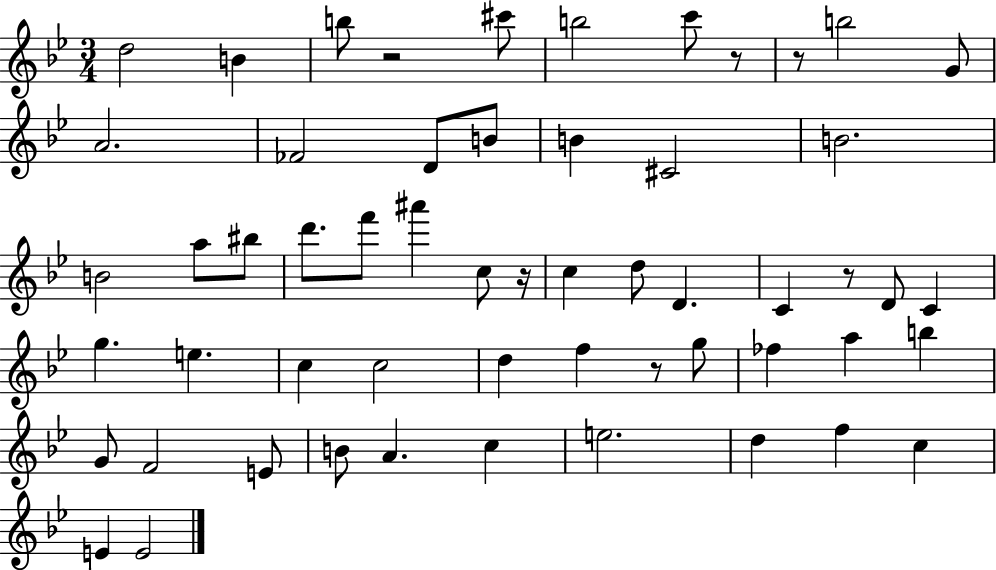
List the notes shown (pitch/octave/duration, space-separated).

D5/h B4/q B5/e R/h C#6/e B5/h C6/e R/e R/e B5/h G4/e A4/h. Fb4/h D4/e B4/e B4/q C#4/h B4/h. B4/h A5/e B#5/e D6/e. F6/e A#6/q C5/e R/s C5/q D5/e D4/q. C4/q R/e D4/e C4/q G5/q. E5/q. C5/q C5/h D5/q F5/q R/e G5/e Fb5/q A5/q B5/q G4/e F4/h E4/e B4/e A4/q. C5/q E5/h. D5/q F5/q C5/q E4/q E4/h